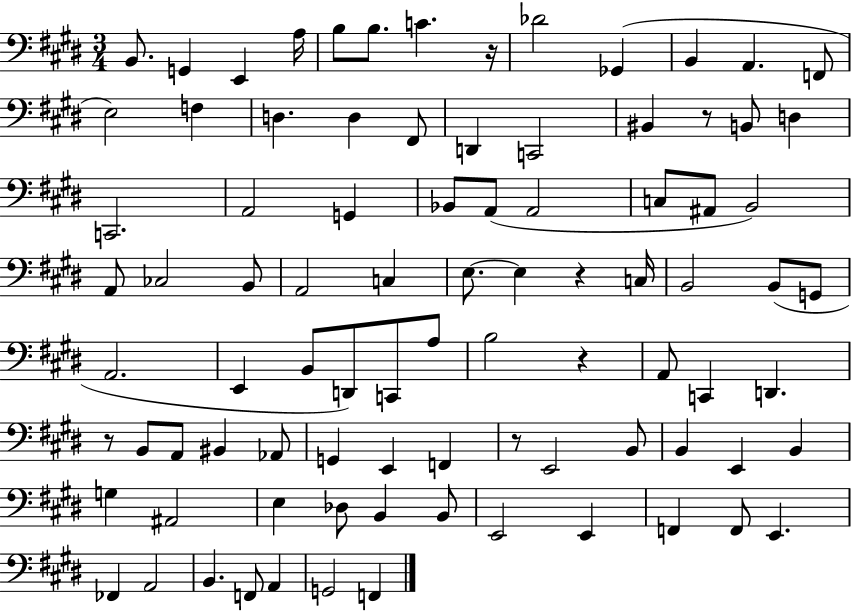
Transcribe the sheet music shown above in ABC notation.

X:1
T:
M:3/4
L:1/8
K:E clef=bass
B,,3/2 =G,,2 E,,2 A,/2 | B, B,3/2 =C3 z/2 | _D4 (_G,,2 | B,,2 A,,3 =F,, |
E,4) =F,2 | =D,3 =D,2 F,, | =D,,2 =C,,4 | ^B,,2 z =B,, =D,2 |
=C,,6 | A,,4 =G,,2 | _B,, (A,, A,,4 | =C, ^A,, B,,4) |
A,, _C,4 B,, | A,,4 =C,2 | E,3/2- E,2 z2 =C,/2 | B,,4 (B,, =G,, |
A,,6 | E,,2 B,, =D,,) =C,, A, | B,4 z2 | A,, =C,,2 =D,,3 |
z B,, A,, ^B,,2 _A,, | =G,,2 E,,2 =F,,2 | z E,,4 B,, | B,,2 E,,2 B,,2 |
=G,2 ^A,,4 | E,2 _D, B,,2 B,, | E,,4 E,,2 | =F,,2 =F,, E,,3 |
_F,,2 A,,4 | B,,3 =F,, A,,2 | =G,,4 =F,,2 |]